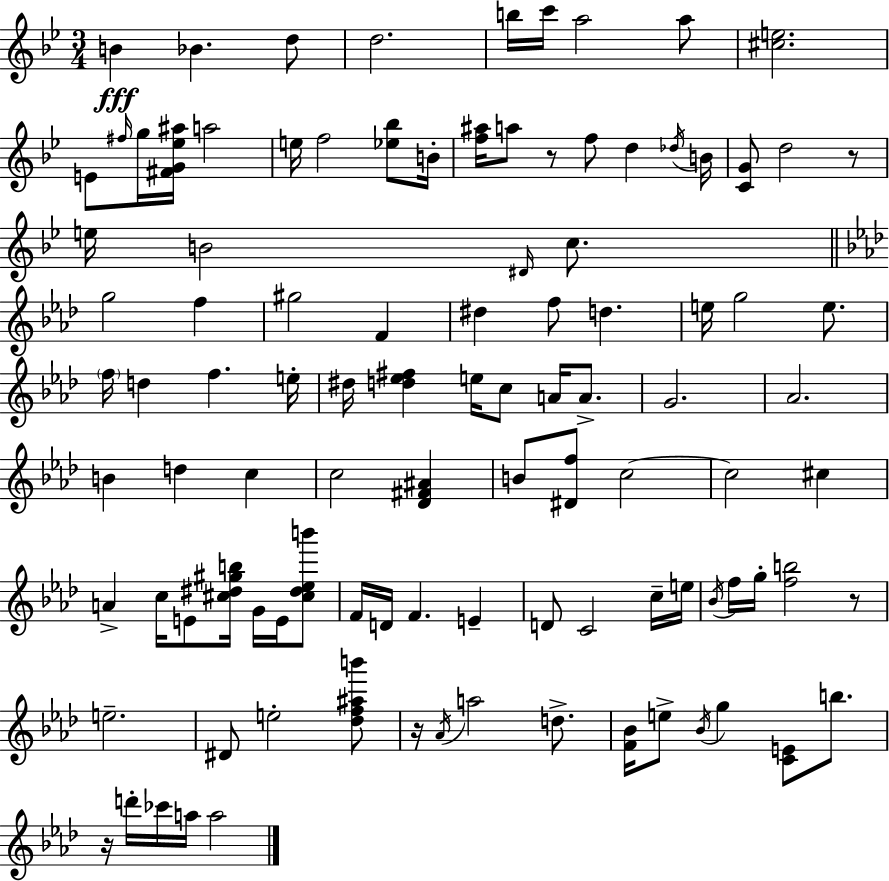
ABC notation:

X:1
T:
M:3/4
L:1/8
K:Bb
!fff!=B2 _B3 d | d6 | =b/2 c'/2 a4 a | [^c=e]6 |
=E {^f/2} g/2 [^FG_e^a]/2 =a4 | =e/2 f4 [_eb] .=B/2 | [f^a]/2 =a z f d2 {/_d/2} =B/2 | [CG] d4 z |
=e/2 =B4 {^D/2} c3/2 ||
K:Ab
g4 f2 | ^g4 F2 | ^d2 f =d3 | =e/2 g4 =e3/2 |
f/2 =d2 f3 .=e/2 | ^d/2 [=de^f]2 =e/2 c =A/2 !accent!=A3/2 | G6 | A6 |
=B2 =d2 c2 | c4 [D^F^A]2 | =B [^Df] c4- | c4 ^c2 |
!accent!=A2 c/2 =E [^c^d^g=b]/2 =G/2 =E/2 [^c^d_e=b'] | F/2 =D/2 F3 !tenuto!=E2 | =D C4 !tenuto!c/2 =e/2 | {/B/2} f/2 .g/2 [f=b]4 z |
!tenuto!=e6 | ^D .=e4 [_df^a=b'] | z/2 {/A/2} =a4 !accent!=d3/2 | [FB]/2 !accent!=e {/B/2} g2 [C=E] =b3/2 |
z/2 .=d'/2 _c'/2 =a/2 =a4 |]